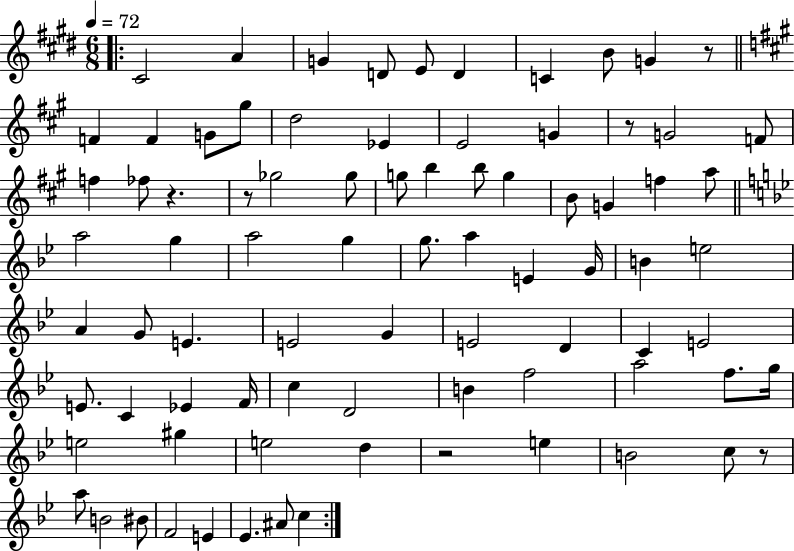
X:1
T:
M:6/8
L:1/8
Q:1/4=72
K:E
|: C4 A2 | =G2 =D E =D2 | =C2 B =G2 z ||
K:A
=F2 =F2 =G ^g | d4 _E2 | E4 =G2 | z =G4 =F |
=f2 _f z3 | z _g4 _g | =g b2 b =g2 | B =G2 =f2 a ||
K:Gm
a4 g2 | a4 g2 | g3/2 a2 =E2 G/2 | =B2 =e4 |
A2 G =E3 | =E4 G2 | =E4 D2 | C2 =E4 |
=E3/2 C2 _E2 F/2 | c2 D4 | =B2 f4 | a4 f3/2 g/2 |
=e4 ^g2 | =e4 d2 | z4 =e2 | =B4 c z |
a =B4 ^B | F4 =E2 | E3 ^A c2 :|